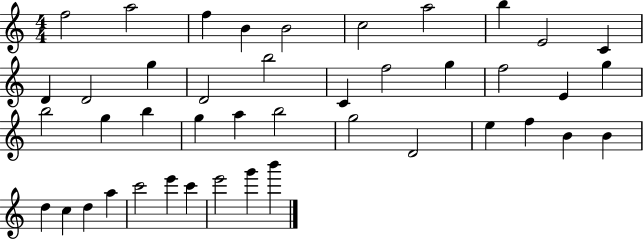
X:1
T:
M:4/4
L:1/8
K:C
f4 a4 | f2 B2 B4 | c4 a4 | b2 E4 C2 |
D2 D4 g2 | D4 b4 | C2 f4 g2 | f4 E2 g2 |
b4 g2 b2 | g2 a2 b4 | g4 D4 | e2 f2 B2 B2 |
d2 c2 d2 a2 | c'4 e'2 c'2 | e'4 g'2 b'2 |]